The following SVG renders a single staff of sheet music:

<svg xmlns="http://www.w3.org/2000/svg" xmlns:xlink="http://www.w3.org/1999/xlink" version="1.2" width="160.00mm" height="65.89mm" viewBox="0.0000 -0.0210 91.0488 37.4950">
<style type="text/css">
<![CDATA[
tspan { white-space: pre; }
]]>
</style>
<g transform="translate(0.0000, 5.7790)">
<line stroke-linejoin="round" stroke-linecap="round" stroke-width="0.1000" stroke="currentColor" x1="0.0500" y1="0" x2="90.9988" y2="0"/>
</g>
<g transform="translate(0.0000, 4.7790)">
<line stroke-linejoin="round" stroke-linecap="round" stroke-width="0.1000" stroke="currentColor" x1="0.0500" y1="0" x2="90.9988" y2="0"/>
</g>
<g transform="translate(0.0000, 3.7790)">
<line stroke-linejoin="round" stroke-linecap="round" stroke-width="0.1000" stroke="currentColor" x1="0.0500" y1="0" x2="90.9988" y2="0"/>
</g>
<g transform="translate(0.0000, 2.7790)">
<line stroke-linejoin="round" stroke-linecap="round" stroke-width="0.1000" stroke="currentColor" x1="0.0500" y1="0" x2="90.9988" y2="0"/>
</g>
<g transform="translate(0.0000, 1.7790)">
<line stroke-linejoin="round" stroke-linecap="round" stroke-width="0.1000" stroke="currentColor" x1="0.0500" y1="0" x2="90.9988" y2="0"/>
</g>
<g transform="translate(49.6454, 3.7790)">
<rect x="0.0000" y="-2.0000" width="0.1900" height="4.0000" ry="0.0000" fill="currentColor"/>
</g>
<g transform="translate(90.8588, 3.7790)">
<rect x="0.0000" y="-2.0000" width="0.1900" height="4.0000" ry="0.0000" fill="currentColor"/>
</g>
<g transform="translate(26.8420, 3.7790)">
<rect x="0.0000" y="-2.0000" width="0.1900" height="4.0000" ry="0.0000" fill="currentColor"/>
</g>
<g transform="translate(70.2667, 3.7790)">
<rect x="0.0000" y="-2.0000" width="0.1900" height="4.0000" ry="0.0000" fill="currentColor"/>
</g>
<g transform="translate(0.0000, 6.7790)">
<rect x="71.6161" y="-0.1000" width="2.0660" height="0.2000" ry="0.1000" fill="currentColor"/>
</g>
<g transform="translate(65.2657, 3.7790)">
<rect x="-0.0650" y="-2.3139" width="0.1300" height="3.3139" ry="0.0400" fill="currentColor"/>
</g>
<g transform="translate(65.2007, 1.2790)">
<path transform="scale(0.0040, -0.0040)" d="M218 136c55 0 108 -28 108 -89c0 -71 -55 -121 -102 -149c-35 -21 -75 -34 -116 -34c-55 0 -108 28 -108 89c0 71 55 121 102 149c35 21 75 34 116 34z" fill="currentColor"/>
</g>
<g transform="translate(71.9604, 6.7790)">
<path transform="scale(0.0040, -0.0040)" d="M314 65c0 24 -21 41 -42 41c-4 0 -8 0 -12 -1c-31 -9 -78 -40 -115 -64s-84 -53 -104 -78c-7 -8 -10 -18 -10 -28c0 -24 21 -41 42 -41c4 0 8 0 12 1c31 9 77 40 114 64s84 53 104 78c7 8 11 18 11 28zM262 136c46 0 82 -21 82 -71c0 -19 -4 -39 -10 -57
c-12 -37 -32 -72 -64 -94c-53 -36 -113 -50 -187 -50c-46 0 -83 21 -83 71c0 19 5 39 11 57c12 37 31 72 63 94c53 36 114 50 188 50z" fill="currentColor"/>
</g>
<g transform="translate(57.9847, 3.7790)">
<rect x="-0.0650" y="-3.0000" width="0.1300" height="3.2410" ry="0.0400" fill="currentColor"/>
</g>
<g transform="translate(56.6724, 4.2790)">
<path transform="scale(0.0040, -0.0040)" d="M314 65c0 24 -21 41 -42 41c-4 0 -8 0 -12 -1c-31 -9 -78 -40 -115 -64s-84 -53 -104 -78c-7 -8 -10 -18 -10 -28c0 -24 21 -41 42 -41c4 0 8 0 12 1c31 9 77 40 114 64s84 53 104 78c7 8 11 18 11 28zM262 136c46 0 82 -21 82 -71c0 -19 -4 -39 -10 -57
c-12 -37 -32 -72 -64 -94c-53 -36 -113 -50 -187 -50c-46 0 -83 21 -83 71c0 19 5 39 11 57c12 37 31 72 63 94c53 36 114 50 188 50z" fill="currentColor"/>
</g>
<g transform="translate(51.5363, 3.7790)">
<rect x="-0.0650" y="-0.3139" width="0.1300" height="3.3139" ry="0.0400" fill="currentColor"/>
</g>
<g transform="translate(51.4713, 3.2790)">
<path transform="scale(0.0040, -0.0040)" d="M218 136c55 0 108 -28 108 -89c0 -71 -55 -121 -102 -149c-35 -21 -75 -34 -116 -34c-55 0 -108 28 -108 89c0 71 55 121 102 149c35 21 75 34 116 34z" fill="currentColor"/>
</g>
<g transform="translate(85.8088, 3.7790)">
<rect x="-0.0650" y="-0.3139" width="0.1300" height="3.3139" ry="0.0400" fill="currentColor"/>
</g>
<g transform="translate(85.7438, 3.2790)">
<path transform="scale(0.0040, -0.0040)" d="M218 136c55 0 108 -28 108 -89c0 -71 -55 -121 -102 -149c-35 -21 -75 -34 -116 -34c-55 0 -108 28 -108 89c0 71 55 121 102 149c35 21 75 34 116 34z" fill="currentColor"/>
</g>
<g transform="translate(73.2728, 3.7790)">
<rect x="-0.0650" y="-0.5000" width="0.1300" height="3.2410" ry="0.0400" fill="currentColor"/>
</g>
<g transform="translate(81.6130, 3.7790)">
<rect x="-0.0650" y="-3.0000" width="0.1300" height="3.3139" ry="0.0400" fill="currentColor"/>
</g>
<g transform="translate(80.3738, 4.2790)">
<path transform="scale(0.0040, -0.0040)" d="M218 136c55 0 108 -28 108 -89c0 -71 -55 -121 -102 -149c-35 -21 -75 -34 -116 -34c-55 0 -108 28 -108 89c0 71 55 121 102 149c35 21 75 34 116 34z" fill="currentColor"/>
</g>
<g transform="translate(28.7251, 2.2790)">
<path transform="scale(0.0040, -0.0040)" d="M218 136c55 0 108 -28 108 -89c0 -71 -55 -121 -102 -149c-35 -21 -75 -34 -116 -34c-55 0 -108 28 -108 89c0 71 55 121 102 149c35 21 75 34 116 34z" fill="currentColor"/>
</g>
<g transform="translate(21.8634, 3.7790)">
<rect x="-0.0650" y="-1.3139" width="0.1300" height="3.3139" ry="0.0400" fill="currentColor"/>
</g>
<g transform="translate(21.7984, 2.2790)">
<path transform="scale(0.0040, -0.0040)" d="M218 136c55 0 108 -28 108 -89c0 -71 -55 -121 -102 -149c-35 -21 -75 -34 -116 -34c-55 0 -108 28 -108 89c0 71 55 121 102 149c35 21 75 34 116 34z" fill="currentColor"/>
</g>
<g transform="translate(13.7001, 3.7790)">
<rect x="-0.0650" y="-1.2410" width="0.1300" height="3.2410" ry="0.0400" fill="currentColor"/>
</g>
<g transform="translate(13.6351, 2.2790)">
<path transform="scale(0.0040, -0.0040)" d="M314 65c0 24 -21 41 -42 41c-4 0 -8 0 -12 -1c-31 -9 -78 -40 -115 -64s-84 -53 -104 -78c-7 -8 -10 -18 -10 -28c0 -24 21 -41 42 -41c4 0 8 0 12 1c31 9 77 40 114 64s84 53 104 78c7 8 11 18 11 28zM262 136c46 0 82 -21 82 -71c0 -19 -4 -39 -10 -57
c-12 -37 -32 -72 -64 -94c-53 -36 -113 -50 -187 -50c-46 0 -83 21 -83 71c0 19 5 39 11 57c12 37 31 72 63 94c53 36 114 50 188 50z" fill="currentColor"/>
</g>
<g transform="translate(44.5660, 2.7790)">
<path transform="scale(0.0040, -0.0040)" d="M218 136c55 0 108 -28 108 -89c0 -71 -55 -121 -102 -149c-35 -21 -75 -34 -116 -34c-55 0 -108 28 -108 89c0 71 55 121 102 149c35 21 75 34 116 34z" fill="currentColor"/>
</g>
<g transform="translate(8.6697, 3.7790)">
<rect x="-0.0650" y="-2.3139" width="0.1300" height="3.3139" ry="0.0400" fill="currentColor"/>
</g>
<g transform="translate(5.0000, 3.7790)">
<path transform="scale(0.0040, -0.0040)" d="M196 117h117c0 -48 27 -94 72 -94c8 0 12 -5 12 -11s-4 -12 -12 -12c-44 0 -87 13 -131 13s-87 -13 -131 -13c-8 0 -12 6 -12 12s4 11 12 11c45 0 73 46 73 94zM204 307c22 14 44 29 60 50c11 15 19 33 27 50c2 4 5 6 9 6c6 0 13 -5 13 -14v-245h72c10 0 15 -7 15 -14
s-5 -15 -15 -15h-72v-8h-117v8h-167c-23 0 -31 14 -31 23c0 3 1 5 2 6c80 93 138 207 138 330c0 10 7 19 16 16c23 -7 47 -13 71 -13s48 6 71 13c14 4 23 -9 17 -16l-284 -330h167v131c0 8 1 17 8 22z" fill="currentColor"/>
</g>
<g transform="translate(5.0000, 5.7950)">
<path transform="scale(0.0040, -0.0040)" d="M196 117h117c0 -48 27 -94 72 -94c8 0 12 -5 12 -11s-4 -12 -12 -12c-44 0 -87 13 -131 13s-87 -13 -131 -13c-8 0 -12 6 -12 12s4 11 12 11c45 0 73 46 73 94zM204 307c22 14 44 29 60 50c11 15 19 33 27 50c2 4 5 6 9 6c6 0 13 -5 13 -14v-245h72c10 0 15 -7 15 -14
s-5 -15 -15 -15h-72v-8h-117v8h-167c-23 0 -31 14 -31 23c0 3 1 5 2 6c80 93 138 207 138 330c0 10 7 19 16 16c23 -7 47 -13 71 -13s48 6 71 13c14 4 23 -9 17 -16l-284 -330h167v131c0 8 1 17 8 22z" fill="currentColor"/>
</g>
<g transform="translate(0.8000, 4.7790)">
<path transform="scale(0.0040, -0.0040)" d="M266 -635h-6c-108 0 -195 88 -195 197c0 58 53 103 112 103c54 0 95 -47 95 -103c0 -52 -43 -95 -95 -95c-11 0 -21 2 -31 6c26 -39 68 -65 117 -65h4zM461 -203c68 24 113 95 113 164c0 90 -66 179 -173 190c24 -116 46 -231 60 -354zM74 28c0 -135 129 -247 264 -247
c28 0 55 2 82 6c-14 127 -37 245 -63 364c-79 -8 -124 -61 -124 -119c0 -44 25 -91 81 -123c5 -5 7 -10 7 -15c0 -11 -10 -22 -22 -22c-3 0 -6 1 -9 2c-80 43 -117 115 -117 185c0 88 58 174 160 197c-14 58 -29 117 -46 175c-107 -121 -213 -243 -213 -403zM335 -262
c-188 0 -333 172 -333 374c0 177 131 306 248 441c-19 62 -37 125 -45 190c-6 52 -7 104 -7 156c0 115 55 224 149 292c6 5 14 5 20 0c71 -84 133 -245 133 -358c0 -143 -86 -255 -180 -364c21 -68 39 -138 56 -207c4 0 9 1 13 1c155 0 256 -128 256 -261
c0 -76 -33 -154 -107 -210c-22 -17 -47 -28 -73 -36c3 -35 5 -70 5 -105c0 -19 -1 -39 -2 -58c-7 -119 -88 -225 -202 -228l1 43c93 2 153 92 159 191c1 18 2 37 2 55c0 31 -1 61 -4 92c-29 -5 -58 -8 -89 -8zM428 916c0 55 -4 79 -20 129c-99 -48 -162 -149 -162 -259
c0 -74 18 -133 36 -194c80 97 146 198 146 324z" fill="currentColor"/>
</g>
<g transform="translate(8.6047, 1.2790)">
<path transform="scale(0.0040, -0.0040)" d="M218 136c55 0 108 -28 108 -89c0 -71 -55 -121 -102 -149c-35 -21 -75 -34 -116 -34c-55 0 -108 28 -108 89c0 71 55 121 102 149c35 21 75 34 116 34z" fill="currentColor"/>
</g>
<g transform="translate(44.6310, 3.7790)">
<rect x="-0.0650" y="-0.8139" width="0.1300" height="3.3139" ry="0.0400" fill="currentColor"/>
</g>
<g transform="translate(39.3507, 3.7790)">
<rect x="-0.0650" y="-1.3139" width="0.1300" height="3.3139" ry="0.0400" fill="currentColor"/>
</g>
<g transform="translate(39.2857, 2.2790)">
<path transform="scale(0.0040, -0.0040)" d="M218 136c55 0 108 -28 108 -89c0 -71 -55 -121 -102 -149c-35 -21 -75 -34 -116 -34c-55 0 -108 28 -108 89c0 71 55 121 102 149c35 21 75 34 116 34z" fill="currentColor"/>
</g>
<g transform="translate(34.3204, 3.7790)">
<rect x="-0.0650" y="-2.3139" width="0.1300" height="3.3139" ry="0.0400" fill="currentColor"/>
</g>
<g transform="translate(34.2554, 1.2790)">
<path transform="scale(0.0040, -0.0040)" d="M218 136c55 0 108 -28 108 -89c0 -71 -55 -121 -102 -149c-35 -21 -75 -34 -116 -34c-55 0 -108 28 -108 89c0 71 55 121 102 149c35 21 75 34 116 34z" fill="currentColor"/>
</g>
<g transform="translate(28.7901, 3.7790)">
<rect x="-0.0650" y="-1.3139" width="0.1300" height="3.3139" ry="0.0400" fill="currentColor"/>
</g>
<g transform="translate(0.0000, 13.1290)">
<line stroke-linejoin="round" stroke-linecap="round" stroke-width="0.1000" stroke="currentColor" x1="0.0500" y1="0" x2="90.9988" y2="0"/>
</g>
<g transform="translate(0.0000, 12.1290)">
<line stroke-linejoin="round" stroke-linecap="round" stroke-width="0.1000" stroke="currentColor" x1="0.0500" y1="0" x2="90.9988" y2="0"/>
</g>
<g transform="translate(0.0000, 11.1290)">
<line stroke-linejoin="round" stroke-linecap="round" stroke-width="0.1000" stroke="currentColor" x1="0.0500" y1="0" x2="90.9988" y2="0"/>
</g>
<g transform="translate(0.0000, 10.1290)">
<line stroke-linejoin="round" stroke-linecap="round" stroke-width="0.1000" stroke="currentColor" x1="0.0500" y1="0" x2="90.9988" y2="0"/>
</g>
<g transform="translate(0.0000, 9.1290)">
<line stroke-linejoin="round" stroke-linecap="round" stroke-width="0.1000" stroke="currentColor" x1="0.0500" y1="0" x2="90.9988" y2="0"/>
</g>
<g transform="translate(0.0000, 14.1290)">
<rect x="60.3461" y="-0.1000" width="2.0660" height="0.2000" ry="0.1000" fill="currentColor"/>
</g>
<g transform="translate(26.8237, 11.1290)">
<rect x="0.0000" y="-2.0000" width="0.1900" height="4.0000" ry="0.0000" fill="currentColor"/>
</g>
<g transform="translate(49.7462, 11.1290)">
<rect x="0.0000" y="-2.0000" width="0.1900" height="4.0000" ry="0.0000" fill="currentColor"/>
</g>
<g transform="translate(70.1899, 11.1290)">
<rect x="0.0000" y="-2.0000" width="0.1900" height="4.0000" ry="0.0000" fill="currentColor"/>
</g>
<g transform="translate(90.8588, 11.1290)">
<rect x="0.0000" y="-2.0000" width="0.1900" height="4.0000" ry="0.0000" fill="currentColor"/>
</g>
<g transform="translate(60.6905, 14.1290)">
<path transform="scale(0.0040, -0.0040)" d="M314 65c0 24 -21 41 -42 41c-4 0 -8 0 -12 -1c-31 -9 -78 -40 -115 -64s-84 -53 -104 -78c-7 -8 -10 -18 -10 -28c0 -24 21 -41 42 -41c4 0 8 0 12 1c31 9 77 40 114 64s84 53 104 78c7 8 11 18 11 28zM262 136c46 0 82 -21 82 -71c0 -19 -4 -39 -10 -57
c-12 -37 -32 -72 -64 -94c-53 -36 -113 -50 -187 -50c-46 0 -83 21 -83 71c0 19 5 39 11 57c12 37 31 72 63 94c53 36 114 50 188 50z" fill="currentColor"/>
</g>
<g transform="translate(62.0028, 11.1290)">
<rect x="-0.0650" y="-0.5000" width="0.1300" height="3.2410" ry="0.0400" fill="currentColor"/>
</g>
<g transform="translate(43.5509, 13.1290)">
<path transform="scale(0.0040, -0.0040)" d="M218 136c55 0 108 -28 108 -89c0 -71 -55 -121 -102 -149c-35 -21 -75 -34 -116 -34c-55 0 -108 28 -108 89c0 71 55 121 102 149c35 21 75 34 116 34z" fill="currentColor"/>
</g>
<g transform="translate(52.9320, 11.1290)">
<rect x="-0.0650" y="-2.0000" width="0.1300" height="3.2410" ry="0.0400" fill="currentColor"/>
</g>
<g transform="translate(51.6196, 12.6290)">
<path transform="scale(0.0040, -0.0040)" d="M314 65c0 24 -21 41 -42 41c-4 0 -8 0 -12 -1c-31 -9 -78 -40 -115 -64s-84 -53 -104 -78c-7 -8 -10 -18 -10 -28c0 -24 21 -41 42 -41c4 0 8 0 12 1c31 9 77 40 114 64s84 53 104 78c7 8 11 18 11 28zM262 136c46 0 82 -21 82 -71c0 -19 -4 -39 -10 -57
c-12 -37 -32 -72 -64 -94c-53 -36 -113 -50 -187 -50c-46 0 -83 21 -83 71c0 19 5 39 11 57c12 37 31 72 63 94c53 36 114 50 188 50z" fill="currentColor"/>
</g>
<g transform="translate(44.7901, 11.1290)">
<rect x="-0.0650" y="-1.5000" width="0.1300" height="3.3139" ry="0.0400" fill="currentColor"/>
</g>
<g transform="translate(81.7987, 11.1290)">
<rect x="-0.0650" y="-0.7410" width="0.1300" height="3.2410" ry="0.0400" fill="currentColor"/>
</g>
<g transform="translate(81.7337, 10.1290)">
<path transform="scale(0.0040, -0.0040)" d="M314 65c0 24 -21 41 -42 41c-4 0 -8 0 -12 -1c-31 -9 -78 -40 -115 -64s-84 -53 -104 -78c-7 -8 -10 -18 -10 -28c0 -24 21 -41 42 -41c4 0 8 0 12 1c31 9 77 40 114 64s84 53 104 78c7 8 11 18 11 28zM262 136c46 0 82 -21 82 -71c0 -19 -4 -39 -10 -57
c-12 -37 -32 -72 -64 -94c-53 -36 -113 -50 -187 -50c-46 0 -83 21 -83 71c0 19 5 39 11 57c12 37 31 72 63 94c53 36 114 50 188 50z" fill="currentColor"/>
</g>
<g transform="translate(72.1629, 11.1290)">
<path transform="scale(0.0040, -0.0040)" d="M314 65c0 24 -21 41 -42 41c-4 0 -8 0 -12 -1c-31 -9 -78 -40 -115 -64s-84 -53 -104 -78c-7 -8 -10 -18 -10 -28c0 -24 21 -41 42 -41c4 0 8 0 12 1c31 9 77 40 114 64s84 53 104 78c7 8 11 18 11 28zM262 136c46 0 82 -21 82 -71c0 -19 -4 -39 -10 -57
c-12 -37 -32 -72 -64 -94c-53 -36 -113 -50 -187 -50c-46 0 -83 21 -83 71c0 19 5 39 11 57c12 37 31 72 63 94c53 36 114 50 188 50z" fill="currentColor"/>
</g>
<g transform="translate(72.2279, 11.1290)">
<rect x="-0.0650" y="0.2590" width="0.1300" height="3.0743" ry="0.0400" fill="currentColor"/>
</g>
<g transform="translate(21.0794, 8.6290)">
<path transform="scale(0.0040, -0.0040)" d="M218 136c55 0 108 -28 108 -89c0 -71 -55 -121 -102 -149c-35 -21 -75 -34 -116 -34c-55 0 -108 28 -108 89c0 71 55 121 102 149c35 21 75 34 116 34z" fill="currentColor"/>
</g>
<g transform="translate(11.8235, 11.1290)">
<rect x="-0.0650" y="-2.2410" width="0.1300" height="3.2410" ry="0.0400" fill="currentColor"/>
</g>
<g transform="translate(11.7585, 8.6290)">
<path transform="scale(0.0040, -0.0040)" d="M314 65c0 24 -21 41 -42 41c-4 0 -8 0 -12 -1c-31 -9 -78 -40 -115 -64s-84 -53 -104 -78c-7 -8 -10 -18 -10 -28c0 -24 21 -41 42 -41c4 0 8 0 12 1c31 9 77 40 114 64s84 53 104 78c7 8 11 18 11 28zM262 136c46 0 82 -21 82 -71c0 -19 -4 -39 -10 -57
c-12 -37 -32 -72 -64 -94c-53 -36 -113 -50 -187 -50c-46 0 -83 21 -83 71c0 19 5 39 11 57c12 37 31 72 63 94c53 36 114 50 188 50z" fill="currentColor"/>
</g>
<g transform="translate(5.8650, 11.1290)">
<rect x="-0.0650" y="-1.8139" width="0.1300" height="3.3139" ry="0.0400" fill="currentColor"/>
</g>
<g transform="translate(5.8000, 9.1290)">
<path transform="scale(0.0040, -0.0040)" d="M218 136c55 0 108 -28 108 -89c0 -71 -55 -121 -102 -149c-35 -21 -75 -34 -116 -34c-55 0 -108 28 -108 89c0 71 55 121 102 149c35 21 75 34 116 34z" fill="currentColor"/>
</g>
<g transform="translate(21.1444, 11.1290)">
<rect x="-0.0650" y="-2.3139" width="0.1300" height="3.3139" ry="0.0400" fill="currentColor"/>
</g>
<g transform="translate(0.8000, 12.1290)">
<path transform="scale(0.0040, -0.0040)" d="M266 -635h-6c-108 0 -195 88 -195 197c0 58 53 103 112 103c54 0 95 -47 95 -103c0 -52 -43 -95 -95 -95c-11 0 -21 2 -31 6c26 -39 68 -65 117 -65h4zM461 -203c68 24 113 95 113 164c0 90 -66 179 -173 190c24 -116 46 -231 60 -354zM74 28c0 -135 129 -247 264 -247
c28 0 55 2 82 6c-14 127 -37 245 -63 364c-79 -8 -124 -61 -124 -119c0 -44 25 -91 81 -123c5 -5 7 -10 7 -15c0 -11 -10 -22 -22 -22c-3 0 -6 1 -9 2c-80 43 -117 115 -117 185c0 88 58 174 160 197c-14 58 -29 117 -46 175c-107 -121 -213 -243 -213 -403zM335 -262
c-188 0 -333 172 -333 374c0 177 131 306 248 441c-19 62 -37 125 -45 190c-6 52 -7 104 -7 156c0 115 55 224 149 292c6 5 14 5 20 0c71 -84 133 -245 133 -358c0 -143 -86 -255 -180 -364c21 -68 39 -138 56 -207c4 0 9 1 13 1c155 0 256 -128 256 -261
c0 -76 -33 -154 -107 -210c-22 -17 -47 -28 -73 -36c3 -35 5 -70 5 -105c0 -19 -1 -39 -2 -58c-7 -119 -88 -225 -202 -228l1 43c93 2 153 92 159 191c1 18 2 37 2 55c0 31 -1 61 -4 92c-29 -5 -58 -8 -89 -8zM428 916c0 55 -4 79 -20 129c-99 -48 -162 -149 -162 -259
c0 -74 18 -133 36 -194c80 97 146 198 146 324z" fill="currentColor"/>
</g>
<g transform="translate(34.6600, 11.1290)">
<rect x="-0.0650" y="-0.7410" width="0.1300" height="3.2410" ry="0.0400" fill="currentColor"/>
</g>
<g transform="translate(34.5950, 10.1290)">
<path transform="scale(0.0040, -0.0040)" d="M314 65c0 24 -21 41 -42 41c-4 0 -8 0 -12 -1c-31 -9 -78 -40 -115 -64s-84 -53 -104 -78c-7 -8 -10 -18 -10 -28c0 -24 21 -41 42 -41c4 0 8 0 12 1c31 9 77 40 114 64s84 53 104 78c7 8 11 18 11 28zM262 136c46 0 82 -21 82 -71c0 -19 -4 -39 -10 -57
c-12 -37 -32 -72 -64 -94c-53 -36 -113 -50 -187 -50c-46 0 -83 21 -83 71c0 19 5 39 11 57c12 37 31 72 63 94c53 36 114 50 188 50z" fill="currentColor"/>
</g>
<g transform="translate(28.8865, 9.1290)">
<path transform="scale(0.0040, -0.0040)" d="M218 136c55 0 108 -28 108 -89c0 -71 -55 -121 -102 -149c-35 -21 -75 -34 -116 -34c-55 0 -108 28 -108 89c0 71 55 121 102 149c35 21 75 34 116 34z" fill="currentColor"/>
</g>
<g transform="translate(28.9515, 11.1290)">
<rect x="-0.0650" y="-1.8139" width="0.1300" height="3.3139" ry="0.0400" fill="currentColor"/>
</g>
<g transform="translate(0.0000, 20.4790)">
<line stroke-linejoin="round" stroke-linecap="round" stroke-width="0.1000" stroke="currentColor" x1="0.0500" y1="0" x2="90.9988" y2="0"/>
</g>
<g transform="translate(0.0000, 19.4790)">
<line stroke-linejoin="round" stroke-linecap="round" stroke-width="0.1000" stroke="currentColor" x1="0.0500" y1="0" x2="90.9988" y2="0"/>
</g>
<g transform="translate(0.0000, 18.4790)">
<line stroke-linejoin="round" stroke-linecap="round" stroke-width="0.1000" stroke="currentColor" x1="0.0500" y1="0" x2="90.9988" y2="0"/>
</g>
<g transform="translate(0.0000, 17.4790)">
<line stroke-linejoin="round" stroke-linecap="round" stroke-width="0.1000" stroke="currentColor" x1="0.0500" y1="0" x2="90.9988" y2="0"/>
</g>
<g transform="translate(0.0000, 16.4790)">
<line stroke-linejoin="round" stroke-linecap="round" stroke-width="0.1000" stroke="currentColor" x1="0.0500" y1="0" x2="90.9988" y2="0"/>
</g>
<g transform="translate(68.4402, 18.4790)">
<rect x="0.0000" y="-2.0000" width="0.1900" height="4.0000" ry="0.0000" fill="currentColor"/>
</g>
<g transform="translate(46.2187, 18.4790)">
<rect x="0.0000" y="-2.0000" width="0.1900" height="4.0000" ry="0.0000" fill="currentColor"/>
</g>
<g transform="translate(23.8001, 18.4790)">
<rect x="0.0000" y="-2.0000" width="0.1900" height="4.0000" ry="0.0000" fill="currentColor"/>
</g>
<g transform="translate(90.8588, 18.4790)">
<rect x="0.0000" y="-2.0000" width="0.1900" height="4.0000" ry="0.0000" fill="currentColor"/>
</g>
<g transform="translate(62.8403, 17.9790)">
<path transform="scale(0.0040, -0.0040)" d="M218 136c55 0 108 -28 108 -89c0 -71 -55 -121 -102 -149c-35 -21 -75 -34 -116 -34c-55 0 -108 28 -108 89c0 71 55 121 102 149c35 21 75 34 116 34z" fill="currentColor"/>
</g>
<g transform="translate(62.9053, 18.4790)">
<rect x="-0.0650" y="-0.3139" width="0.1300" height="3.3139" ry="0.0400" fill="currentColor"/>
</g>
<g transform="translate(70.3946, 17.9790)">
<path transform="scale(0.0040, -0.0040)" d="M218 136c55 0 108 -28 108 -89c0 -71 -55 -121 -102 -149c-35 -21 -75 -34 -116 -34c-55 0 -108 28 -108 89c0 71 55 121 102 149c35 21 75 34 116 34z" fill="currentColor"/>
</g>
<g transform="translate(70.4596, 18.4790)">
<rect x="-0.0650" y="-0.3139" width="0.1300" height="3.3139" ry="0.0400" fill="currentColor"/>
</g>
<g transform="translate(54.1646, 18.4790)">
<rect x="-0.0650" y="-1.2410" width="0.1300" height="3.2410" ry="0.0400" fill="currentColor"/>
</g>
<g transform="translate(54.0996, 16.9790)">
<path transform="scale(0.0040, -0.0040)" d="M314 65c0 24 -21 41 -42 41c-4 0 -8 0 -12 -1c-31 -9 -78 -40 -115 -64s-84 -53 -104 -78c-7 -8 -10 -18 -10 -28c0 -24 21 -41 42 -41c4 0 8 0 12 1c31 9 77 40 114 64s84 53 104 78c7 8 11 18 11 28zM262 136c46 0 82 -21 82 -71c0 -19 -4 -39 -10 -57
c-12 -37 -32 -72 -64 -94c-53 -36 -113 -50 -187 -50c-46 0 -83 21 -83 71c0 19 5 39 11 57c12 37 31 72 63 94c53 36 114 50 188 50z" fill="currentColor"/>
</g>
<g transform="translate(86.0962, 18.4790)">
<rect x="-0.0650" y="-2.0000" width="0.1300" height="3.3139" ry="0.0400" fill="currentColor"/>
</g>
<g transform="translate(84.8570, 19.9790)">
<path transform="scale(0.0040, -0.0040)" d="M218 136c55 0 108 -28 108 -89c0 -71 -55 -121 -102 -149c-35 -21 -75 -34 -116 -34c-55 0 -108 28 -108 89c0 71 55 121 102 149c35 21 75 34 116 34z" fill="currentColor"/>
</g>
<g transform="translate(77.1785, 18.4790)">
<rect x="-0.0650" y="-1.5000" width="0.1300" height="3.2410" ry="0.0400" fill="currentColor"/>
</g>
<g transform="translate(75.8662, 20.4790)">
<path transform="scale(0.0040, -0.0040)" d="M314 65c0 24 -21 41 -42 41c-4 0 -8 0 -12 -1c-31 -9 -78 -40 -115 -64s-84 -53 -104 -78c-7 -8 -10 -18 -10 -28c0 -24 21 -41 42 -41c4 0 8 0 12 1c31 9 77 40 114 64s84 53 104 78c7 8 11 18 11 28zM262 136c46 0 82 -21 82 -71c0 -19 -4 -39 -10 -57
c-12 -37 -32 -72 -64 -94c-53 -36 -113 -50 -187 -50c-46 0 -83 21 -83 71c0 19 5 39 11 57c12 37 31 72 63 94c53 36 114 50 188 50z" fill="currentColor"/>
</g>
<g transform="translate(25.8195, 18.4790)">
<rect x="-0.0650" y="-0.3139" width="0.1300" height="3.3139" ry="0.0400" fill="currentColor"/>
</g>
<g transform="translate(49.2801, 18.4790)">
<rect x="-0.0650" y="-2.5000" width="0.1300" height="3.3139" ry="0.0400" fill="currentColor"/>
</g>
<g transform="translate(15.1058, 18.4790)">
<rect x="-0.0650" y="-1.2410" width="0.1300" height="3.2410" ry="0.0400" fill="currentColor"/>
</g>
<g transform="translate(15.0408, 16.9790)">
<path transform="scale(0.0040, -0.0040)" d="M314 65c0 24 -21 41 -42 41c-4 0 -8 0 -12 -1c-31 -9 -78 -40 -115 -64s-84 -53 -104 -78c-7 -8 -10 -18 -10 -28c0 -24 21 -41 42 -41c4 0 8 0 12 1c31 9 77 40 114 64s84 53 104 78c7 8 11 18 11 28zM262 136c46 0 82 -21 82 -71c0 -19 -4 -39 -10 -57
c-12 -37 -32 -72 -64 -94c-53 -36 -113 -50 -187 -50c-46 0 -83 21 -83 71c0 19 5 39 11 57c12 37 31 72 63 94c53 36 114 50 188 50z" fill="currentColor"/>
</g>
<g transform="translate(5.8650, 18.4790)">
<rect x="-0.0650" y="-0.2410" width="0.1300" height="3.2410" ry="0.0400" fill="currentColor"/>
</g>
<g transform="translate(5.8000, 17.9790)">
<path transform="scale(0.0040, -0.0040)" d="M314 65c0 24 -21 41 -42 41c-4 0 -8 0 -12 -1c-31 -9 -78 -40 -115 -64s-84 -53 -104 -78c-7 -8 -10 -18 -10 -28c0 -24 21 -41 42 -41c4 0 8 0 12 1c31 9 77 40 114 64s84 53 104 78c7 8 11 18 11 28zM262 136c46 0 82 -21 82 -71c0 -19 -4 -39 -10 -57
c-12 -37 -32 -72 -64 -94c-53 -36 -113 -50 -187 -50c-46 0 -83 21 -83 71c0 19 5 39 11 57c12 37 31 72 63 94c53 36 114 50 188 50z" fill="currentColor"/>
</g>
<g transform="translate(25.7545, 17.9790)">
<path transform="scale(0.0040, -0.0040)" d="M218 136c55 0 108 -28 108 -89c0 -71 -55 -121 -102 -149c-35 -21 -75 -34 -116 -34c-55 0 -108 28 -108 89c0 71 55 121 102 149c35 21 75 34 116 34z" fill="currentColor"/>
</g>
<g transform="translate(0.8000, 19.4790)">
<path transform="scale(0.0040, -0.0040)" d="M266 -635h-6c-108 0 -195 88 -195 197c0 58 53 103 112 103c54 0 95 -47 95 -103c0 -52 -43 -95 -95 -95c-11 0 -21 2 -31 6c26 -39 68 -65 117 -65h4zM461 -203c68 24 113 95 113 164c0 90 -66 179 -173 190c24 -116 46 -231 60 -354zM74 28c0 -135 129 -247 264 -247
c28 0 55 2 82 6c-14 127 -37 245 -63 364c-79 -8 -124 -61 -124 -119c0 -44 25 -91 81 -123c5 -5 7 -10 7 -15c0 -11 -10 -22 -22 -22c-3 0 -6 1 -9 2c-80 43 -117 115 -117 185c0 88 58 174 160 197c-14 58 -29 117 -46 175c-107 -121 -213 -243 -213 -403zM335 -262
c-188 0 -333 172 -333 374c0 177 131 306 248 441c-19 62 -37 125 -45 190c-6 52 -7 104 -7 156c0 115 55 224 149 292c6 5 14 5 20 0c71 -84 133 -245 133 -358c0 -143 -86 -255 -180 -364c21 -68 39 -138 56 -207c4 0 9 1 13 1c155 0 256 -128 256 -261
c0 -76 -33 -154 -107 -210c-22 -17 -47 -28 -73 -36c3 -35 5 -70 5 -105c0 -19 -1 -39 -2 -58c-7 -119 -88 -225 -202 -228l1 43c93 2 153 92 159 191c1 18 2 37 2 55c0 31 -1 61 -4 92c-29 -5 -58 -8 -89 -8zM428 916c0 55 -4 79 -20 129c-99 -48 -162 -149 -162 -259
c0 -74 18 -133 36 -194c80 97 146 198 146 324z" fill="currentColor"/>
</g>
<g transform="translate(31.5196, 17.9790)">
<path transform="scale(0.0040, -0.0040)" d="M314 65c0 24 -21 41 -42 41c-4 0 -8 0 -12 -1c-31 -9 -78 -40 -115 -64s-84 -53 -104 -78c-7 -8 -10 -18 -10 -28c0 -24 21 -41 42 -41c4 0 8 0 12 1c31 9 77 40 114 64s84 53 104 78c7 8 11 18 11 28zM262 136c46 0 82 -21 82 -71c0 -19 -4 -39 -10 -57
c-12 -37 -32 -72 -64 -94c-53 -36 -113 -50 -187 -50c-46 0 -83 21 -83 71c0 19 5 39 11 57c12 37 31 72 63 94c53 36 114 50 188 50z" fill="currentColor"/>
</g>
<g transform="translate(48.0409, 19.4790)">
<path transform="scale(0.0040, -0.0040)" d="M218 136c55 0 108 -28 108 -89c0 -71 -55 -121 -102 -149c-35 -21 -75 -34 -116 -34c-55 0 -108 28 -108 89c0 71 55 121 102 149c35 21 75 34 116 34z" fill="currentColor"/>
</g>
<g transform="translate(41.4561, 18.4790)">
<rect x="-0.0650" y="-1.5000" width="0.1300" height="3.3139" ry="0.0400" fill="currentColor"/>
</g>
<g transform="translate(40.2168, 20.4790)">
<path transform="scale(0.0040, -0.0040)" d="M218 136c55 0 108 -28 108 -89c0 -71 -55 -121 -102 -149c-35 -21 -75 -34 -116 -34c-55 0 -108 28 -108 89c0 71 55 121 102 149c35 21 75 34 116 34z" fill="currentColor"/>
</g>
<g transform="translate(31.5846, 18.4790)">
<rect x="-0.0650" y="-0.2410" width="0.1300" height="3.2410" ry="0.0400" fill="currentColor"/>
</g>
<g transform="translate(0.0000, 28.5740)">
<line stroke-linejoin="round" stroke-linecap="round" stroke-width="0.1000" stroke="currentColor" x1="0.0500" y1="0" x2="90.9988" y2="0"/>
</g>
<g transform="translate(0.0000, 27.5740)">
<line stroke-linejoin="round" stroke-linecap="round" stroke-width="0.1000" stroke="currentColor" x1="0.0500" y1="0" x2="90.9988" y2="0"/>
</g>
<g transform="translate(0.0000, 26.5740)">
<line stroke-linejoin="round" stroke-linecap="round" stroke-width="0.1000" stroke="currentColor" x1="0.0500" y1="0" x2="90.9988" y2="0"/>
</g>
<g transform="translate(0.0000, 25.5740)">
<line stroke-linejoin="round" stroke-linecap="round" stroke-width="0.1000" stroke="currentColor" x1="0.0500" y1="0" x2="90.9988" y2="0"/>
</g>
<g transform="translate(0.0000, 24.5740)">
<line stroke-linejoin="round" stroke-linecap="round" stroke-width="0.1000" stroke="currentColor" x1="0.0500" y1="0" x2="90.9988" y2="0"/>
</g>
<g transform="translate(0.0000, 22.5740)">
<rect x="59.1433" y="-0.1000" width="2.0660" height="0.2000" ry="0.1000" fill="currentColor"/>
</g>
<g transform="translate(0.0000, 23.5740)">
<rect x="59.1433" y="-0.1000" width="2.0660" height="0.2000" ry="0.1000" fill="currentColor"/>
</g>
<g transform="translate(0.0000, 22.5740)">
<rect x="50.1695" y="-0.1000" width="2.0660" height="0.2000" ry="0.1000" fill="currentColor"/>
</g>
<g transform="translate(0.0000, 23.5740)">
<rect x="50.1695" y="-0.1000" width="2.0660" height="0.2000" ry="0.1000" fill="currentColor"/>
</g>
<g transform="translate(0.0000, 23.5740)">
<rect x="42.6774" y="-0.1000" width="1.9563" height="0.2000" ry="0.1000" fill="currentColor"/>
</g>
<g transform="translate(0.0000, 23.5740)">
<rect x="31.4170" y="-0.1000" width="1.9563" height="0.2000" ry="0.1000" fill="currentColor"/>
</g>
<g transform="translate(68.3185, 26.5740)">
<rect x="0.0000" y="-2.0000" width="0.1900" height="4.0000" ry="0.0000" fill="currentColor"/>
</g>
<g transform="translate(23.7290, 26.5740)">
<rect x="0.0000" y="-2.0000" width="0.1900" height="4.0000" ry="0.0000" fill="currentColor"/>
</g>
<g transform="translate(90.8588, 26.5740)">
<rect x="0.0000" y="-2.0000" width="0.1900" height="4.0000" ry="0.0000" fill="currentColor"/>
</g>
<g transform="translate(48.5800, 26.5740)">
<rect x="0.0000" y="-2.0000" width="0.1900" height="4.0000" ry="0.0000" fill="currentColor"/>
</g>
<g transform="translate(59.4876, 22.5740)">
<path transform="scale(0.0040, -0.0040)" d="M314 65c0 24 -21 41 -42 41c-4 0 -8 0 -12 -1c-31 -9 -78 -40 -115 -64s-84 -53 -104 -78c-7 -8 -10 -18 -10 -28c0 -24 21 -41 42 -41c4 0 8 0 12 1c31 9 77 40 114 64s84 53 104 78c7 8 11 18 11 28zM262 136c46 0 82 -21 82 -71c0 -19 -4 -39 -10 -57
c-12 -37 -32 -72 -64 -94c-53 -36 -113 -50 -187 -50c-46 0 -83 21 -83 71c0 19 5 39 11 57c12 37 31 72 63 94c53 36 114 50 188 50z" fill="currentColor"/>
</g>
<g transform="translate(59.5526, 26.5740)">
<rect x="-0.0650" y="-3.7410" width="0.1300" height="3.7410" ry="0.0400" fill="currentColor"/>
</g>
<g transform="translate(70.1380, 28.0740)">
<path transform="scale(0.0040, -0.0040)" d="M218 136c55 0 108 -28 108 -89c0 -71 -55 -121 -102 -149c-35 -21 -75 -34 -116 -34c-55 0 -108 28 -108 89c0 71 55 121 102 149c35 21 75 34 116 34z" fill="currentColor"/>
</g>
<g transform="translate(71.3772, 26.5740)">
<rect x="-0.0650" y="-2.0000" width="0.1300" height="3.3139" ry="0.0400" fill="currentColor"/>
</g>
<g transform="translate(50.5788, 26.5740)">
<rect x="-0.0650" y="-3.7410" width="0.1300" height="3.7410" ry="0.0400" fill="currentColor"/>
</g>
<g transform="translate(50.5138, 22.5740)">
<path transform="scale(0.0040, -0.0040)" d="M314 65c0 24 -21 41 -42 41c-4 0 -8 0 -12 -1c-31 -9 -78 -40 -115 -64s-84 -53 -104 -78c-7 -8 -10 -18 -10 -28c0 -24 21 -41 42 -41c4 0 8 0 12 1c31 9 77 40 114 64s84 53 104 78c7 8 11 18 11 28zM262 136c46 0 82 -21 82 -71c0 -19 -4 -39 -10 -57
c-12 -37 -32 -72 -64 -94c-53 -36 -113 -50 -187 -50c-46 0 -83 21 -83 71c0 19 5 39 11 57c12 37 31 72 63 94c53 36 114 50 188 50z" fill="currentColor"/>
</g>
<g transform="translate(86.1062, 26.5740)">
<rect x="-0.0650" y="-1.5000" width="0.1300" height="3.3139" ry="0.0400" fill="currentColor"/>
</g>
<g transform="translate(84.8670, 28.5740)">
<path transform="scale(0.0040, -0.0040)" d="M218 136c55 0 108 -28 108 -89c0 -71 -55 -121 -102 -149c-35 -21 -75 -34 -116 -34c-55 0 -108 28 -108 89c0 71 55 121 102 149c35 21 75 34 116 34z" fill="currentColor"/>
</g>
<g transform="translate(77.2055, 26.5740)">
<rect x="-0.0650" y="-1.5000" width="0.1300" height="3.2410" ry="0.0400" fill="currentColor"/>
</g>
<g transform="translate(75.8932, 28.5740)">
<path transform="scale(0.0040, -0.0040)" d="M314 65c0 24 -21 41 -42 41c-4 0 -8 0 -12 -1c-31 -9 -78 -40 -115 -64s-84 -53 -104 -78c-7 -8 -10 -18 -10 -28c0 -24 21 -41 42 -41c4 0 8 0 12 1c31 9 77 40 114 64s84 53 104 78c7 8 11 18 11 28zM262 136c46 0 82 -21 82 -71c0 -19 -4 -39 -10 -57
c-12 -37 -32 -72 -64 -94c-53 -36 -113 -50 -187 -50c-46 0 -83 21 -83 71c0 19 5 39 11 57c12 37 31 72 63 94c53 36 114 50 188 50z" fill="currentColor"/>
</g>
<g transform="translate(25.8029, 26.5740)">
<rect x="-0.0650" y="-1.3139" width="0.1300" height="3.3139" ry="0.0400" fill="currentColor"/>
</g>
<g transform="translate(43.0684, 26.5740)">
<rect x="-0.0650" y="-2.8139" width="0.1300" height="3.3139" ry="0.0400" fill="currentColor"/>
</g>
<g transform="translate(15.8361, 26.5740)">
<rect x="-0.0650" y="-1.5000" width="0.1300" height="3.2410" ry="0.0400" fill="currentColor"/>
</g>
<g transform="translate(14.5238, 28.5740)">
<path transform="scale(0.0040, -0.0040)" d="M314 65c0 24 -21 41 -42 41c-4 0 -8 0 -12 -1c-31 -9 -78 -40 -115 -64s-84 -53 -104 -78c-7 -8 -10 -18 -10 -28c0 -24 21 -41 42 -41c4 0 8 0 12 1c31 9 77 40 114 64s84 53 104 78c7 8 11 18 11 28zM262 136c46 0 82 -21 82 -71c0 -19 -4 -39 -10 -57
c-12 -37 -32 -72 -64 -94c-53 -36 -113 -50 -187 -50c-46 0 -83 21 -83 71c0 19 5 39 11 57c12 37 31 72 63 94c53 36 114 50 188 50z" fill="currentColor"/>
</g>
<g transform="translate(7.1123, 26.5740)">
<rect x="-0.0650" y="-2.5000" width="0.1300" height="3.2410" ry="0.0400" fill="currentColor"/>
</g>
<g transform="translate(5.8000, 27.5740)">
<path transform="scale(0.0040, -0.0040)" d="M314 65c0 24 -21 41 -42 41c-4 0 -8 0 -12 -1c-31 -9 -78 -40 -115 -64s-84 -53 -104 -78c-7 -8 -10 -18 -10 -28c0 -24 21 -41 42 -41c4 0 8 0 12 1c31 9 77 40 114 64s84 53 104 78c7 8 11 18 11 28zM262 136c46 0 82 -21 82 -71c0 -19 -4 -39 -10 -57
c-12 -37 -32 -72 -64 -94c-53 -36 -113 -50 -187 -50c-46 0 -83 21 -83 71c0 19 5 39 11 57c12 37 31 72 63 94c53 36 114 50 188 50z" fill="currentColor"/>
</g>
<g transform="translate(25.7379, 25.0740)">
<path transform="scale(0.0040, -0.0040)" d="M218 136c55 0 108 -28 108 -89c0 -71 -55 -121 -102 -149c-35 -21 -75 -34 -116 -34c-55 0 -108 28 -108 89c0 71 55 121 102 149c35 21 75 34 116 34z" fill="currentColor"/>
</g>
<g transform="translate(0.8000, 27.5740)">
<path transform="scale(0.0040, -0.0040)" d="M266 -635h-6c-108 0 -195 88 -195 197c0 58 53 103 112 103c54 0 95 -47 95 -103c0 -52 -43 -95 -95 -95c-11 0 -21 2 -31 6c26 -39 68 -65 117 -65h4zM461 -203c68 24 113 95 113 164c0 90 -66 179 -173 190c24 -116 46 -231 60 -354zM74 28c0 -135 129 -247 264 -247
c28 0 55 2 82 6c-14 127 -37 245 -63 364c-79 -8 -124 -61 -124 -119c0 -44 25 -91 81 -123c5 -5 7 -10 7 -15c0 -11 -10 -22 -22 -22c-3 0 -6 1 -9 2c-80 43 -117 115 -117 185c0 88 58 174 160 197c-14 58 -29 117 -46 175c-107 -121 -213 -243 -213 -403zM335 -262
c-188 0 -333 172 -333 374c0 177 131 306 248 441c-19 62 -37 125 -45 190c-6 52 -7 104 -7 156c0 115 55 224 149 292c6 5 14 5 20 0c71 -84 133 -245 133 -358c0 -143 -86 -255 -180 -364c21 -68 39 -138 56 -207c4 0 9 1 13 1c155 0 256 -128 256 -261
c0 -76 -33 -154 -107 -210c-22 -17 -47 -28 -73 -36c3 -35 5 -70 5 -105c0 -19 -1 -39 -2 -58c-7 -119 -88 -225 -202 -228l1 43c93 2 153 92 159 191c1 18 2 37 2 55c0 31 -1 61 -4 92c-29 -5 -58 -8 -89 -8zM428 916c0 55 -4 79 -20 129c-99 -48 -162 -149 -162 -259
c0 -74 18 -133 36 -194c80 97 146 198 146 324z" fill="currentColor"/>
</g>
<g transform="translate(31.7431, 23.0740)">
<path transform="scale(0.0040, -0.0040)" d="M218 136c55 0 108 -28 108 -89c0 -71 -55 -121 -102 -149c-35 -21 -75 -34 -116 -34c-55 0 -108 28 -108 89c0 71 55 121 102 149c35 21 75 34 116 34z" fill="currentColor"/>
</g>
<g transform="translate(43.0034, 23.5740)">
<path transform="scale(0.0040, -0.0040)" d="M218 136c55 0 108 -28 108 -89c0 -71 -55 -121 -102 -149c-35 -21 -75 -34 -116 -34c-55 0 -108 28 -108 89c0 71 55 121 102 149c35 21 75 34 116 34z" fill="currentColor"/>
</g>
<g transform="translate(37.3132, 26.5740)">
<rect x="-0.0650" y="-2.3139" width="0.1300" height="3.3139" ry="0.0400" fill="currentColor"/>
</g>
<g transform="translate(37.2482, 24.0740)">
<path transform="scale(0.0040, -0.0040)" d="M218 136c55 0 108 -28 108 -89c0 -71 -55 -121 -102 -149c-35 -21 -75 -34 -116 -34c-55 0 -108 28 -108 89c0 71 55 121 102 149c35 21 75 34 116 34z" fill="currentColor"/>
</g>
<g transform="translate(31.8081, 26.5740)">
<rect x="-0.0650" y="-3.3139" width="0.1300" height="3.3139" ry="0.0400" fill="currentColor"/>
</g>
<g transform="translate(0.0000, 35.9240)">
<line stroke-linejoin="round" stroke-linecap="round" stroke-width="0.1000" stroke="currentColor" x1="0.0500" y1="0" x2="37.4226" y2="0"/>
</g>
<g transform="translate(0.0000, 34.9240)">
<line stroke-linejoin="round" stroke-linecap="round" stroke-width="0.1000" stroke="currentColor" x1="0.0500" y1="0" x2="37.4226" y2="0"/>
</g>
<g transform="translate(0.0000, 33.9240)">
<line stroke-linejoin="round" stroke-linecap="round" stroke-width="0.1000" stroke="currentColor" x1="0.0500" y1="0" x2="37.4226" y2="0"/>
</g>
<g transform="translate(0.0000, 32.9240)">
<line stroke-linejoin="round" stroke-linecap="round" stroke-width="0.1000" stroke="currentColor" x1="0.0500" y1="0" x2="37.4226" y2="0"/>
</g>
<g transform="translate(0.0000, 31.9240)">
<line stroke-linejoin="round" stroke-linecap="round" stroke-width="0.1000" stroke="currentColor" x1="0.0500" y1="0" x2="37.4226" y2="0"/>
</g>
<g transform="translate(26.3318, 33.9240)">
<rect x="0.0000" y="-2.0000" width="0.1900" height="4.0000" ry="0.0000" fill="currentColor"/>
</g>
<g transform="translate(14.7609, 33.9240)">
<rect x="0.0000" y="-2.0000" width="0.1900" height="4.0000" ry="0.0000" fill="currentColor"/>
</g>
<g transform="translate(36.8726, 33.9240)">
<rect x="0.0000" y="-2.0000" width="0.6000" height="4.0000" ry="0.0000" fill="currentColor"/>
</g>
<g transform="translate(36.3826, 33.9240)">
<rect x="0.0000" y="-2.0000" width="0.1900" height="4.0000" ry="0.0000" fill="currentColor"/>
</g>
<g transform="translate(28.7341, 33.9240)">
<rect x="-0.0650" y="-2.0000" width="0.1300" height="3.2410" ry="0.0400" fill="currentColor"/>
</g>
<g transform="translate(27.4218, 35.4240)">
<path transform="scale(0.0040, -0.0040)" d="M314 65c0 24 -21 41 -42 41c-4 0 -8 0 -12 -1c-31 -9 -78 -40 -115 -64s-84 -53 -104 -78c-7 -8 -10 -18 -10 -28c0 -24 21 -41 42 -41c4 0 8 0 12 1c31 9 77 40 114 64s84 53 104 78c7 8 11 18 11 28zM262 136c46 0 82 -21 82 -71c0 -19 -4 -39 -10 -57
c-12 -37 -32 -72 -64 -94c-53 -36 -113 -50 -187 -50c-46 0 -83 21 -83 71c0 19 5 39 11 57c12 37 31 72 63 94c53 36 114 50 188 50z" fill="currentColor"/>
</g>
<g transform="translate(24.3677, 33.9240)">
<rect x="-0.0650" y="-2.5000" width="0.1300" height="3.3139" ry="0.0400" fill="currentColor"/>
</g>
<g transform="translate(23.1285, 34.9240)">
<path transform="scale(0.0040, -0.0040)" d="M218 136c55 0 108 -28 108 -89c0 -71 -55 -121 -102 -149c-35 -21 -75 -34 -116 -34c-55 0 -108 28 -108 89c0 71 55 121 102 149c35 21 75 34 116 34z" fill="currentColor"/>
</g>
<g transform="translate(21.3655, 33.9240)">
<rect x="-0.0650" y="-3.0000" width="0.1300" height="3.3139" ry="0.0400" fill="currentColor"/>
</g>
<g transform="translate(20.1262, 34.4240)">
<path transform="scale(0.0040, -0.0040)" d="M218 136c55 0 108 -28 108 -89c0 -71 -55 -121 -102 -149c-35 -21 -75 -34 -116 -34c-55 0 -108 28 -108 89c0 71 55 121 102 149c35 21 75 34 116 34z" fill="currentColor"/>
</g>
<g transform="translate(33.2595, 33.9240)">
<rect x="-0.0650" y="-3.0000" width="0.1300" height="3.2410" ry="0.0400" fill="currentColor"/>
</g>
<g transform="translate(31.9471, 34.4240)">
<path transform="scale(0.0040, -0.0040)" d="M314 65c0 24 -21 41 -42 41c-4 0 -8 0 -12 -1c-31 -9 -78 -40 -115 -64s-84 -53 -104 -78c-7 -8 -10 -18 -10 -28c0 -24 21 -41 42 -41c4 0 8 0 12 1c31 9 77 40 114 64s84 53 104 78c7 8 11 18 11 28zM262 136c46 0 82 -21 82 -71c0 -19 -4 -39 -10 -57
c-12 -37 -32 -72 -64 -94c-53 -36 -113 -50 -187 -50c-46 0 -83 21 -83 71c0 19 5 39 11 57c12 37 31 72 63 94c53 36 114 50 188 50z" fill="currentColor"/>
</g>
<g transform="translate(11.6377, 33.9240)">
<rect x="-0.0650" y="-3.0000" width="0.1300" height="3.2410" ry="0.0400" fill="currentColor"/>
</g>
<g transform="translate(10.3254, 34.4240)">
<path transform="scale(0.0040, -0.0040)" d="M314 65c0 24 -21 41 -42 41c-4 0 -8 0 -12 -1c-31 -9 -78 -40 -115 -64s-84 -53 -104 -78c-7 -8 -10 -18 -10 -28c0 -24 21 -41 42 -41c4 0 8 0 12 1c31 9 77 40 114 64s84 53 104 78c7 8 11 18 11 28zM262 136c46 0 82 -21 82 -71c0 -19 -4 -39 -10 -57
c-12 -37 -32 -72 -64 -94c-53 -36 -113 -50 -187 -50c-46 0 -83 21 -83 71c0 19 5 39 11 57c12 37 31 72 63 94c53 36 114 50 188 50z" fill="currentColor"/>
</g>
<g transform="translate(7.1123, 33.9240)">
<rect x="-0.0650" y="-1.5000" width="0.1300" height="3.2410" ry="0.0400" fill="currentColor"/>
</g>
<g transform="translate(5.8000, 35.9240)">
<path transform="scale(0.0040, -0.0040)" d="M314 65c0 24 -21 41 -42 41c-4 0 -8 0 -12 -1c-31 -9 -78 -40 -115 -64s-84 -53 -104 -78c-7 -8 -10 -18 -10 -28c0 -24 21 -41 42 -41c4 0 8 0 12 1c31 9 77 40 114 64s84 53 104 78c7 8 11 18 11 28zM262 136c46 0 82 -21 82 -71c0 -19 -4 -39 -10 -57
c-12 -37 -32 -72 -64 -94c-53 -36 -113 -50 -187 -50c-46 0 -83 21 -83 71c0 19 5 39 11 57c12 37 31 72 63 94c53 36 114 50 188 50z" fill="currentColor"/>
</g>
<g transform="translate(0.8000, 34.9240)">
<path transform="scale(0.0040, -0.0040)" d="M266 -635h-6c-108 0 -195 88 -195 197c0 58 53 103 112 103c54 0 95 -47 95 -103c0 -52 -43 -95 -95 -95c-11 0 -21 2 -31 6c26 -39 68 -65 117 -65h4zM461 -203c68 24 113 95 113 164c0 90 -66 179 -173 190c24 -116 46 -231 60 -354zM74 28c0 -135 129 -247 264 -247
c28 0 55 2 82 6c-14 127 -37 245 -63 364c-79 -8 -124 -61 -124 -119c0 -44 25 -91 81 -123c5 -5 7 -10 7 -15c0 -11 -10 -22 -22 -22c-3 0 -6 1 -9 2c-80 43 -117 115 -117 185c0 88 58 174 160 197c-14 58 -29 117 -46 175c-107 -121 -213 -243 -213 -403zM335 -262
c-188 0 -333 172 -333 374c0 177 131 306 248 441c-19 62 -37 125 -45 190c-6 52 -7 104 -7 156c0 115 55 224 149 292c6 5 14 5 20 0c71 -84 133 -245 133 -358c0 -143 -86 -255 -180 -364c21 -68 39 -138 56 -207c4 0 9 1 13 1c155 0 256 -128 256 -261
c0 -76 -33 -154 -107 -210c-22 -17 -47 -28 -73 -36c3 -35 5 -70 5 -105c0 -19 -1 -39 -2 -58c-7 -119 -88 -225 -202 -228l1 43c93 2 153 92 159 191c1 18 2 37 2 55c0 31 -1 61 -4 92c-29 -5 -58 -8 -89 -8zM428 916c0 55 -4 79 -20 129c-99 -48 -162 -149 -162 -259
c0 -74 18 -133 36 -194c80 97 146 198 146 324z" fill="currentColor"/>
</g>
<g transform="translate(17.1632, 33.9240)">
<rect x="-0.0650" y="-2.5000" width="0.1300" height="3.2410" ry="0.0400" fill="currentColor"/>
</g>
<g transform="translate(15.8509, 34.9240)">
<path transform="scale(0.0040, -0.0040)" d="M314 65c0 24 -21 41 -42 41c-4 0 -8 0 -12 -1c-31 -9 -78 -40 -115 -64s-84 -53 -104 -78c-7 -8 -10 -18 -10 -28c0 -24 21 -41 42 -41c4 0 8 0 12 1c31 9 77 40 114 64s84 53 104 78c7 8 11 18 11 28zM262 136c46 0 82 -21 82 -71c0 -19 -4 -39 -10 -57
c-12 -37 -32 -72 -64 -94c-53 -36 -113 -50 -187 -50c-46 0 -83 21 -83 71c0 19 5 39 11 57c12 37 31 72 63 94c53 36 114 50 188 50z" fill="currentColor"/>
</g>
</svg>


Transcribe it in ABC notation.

X:1
T:
M:4/4
L:1/8
K:C
g2 e4 e2 | e2 g2 e2 d2 | c2 A4 g2 | C4 A2 c2 |
f2 g4 g2 | f2 d4 E2 | F4 C4 | B4 d4 |
c4 e4 | c2 c4 E2 | G2 e4 c2 | c2 E4 F2 |
G4 E4 | e2 b2 g2 a2 | c'4 c'4 | F2 E4 E2 |
E4 A4 | G4 A2 G2 | F4 A4 |]